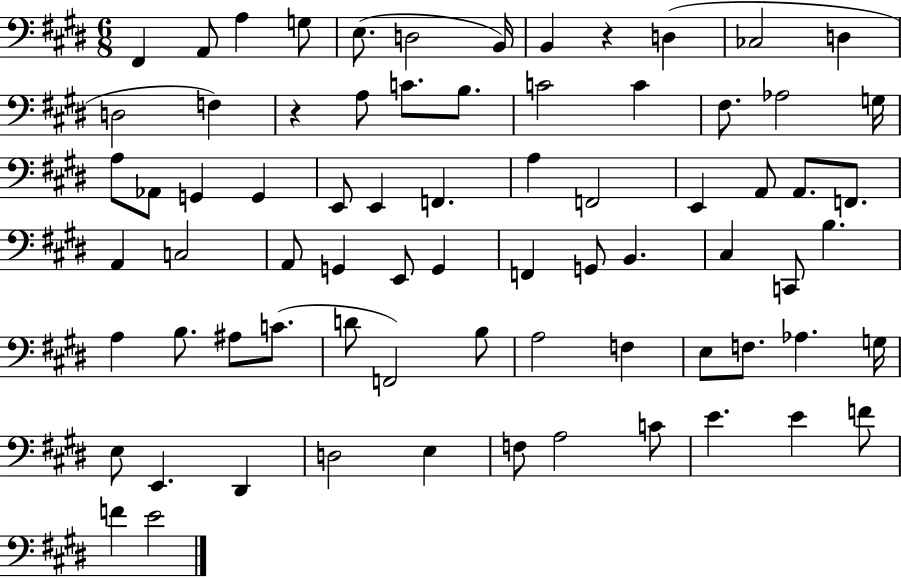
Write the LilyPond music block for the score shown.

{
  \clef bass
  \numericTimeSignature
  \time 6/8
  \key e \major
  fis,4 a,8 a4 g8 | e8.( d2 b,16) | b,4 r4 d4( | ces2 d4 | \break d2 f4) | r4 a8 c'8. b8. | c'2 c'4 | fis8. aes2 g16 | \break a8 aes,8 g,4 g,4 | e,8 e,4 f,4. | a4 f,2 | e,4 a,8 a,8. f,8. | \break a,4 c2 | a,8 g,4 e,8 g,4 | f,4 g,8 b,4. | cis4 c,8 b4. | \break a4 b8. ais8 c'8.( | d'8 f,2) b8 | a2 f4 | e8 f8. aes4. g16 | \break e8 e,4. dis,4 | d2 e4 | f8 a2 c'8 | e'4. e'4 f'8 | \break f'4 e'2 | \bar "|."
}